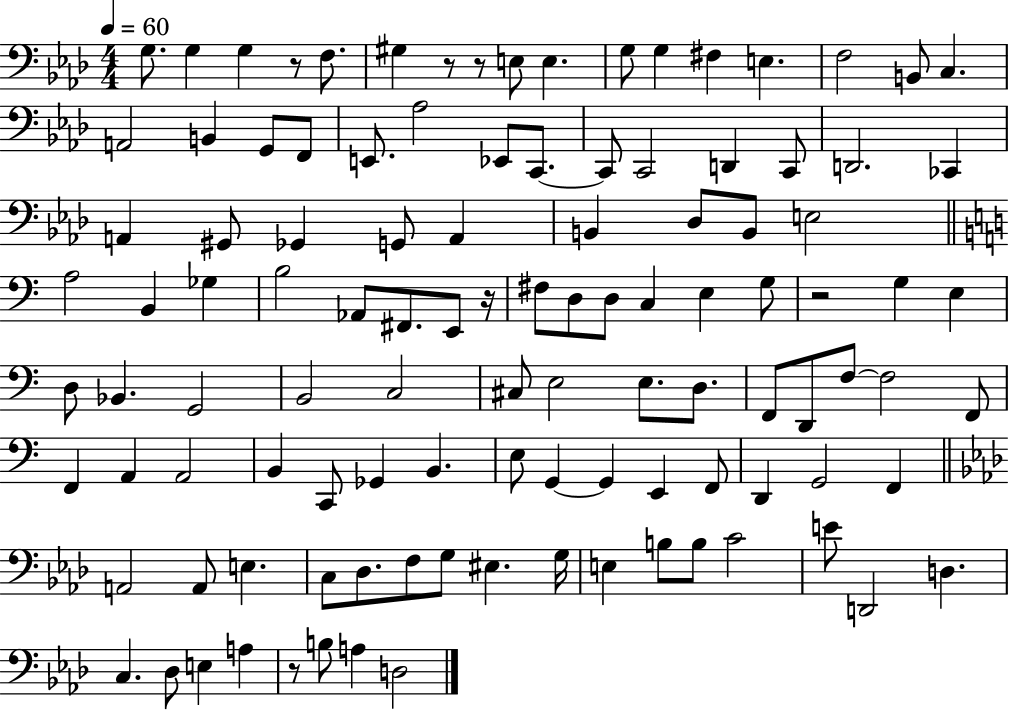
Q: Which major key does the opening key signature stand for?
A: Ab major